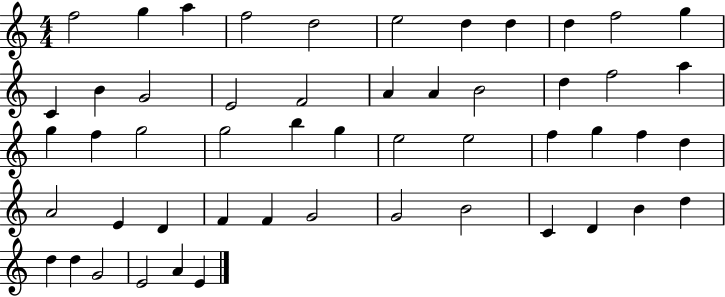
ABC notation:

X:1
T:
M:4/4
L:1/8
K:C
f4 g2 a2 | f4 d4 | e4 d2 d2 | d2 f4 g2 |
C2 B2 G4 | E4 F4 | A2 A2 B4 | d2 f4 a2 |
g2 f2 g4 | g4 b2 g2 | e4 e4 | f2 g2 f2 d2 |
A4 E2 D2 | F2 F2 G4 | G4 B4 | C2 D2 B2 d2 |
d2 d2 G4 | E4 A2 E2 |]